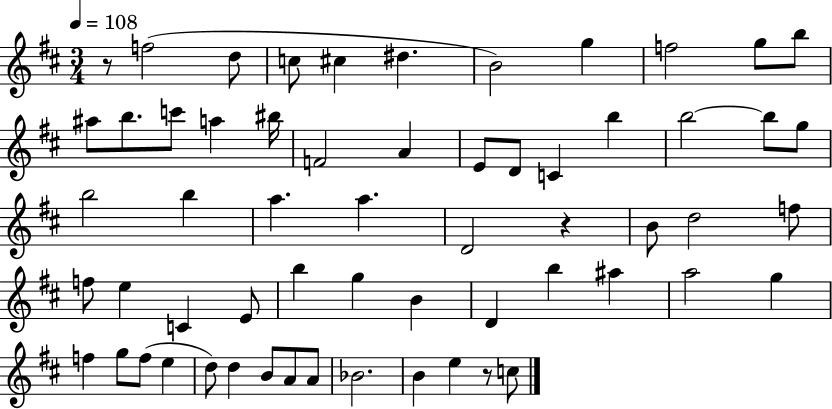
X:1
T:
M:3/4
L:1/8
Q:1/4=108
K:D
z (=f4 d | =c ^c2 ^d3 | B4) g2 | =f4 g b |
^a b3/2 =c' =a2 ^b/2 | =F4 A2 | E D =C2 b2 | b4- b g |
b4 b2 | a3 a3 | D4 z2 | B d4 =f |
=f e2 =C2 E | b2 g2 B2 | D2 b2 ^a2 | a4 g2 |
=f2 g (=f e2 | d) d2 B A A | _B6 | B2 e2 z =c |]